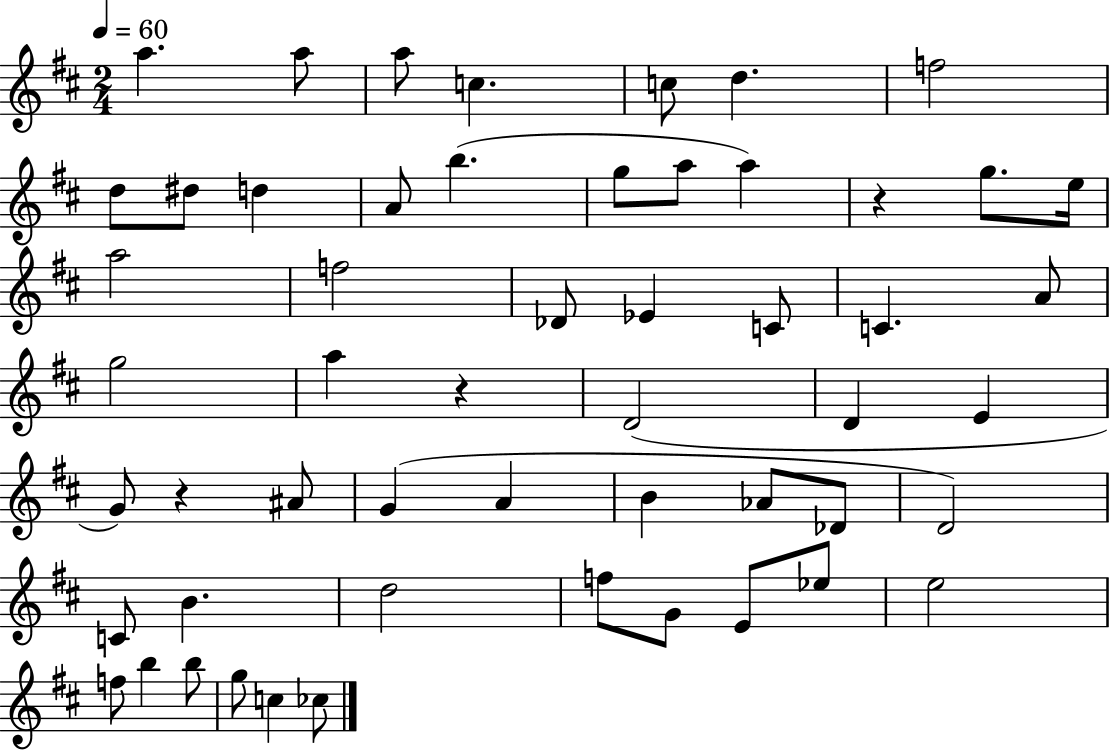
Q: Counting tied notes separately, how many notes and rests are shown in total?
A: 54